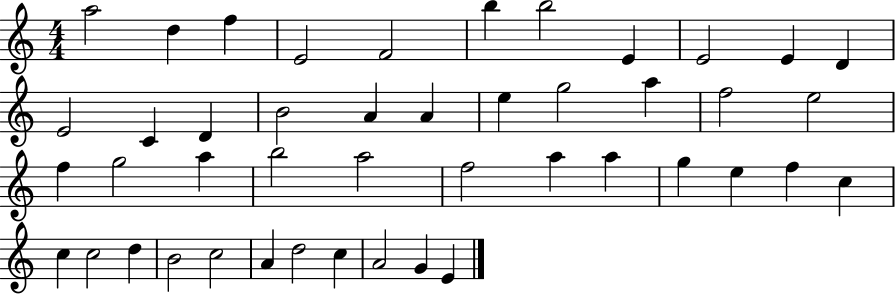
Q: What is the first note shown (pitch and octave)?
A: A5